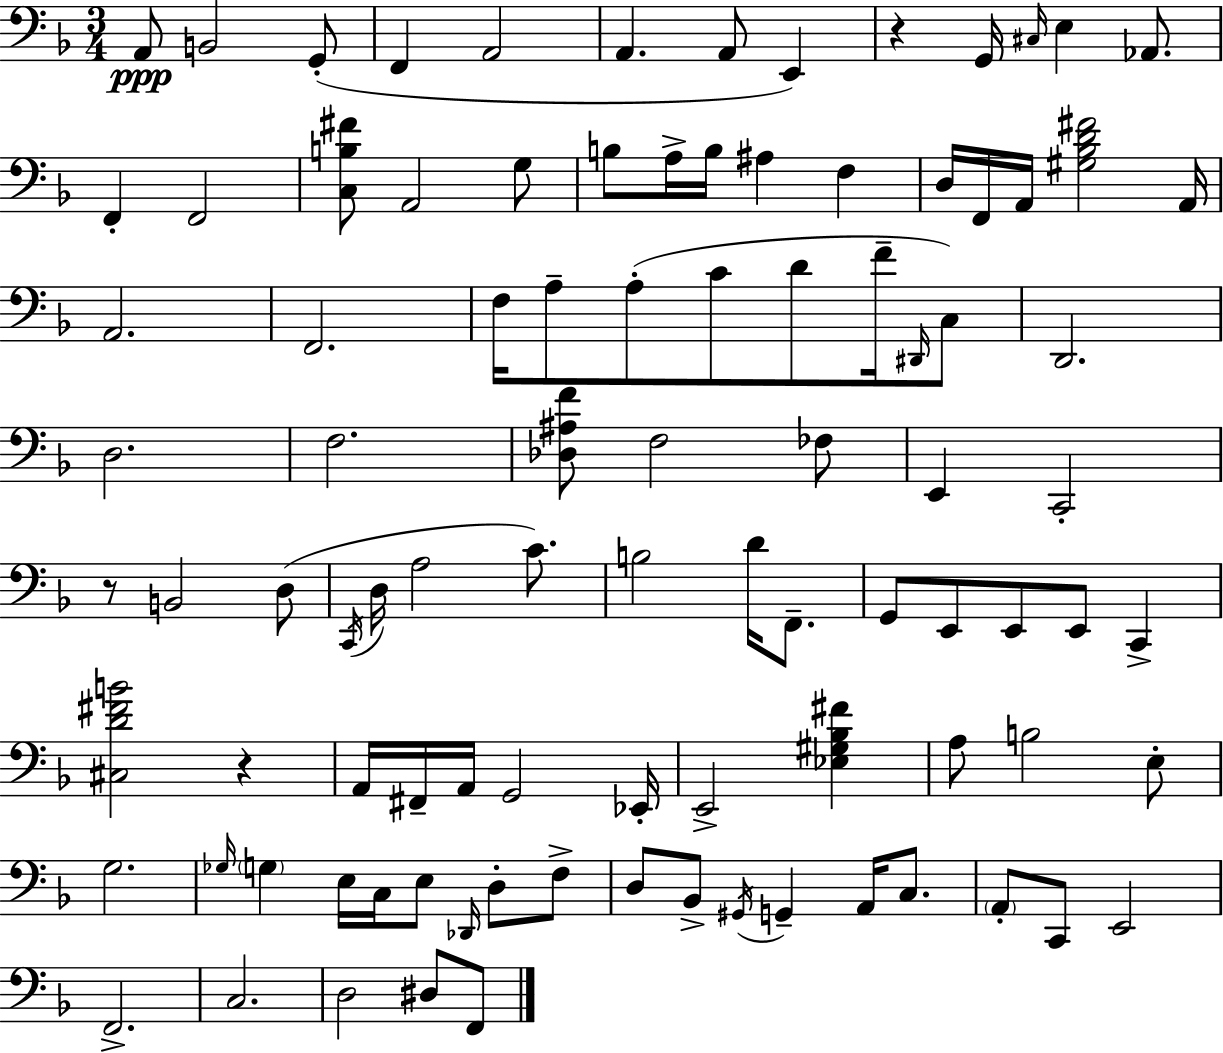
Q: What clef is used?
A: bass